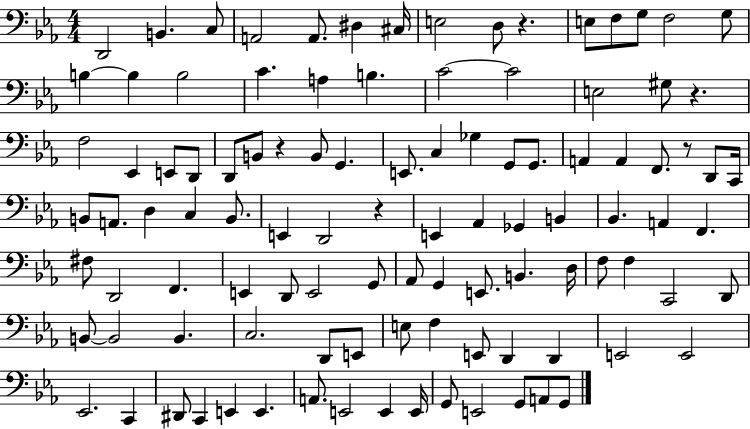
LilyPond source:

{
  \clef bass
  \numericTimeSignature
  \time 4/4
  \key ees \major
  d,2 b,4. c8 | a,2 a,8. dis4 cis16 | e2 d8 r4. | e8 f8 g8 f2 g8 | \break b4~ b4 b2 | c'4. a4 b4. | c'2~ c'2 | e2 gis8 r4. | \break f2 ees,4 e,8 d,8 | d,8 b,8 r4 b,8 g,4. | e,8. c4 ges4 g,8 g,8. | a,4 a,4 f,8. r8 d,8 c,16 | \break b,8 a,8. d4 c4 b,8. | e,4 d,2 r4 | e,4 aes,4 ges,4 b,4 | bes,4. a,4 f,4. | \break fis8 d,2 f,4. | e,4 d,8 e,2 g,8 | aes,8 g,4 e,8. b,4. d16 | f8 f4 c,2 d,8 | \break b,8~ b,2 b,4. | c2. d,8 e,8 | e8 f4 e,8 d,4 d,4 | e,2 e,2 | \break ees,2. c,4 | dis,8 c,4 e,4 e,4. | a,8. e,2 e,4 e,16 | g,8 e,2 g,8 a,8 g,8 | \break \bar "|."
}